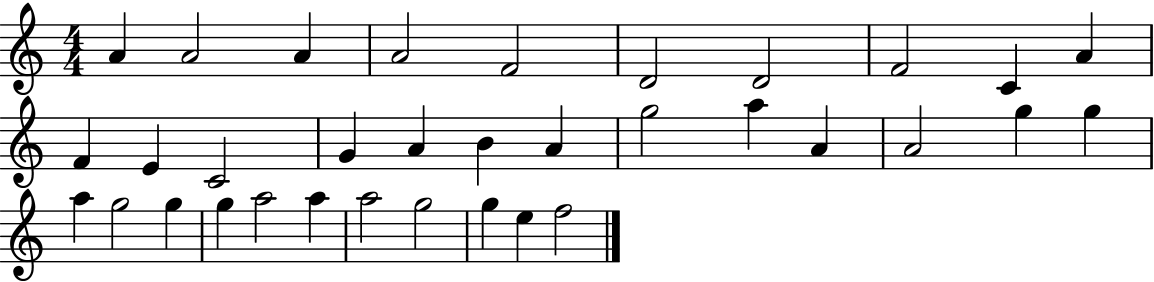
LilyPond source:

{
  \clef treble
  \numericTimeSignature
  \time 4/4
  \key c \major
  a'4 a'2 a'4 | a'2 f'2 | d'2 d'2 | f'2 c'4 a'4 | \break f'4 e'4 c'2 | g'4 a'4 b'4 a'4 | g''2 a''4 a'4 | a'2 g''4 g''4 | \break a''4 g''2 g''4 | g''4 a''2 a''4 | a''2 g''2 | g''4 e''4 f''2 | \break \bar "|."
}